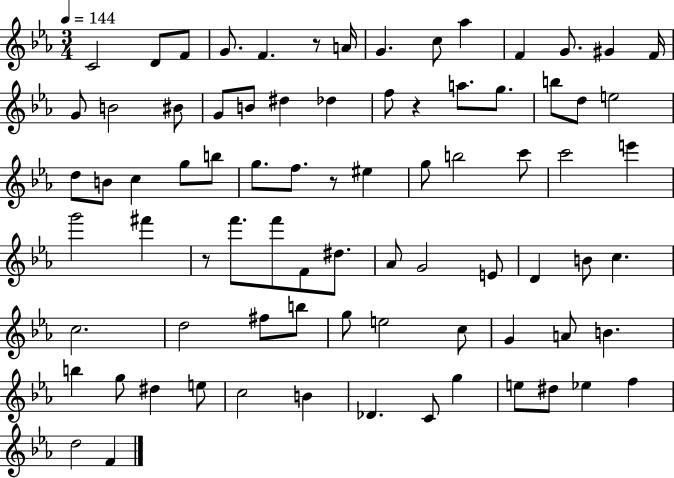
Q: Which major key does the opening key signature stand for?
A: Eb major